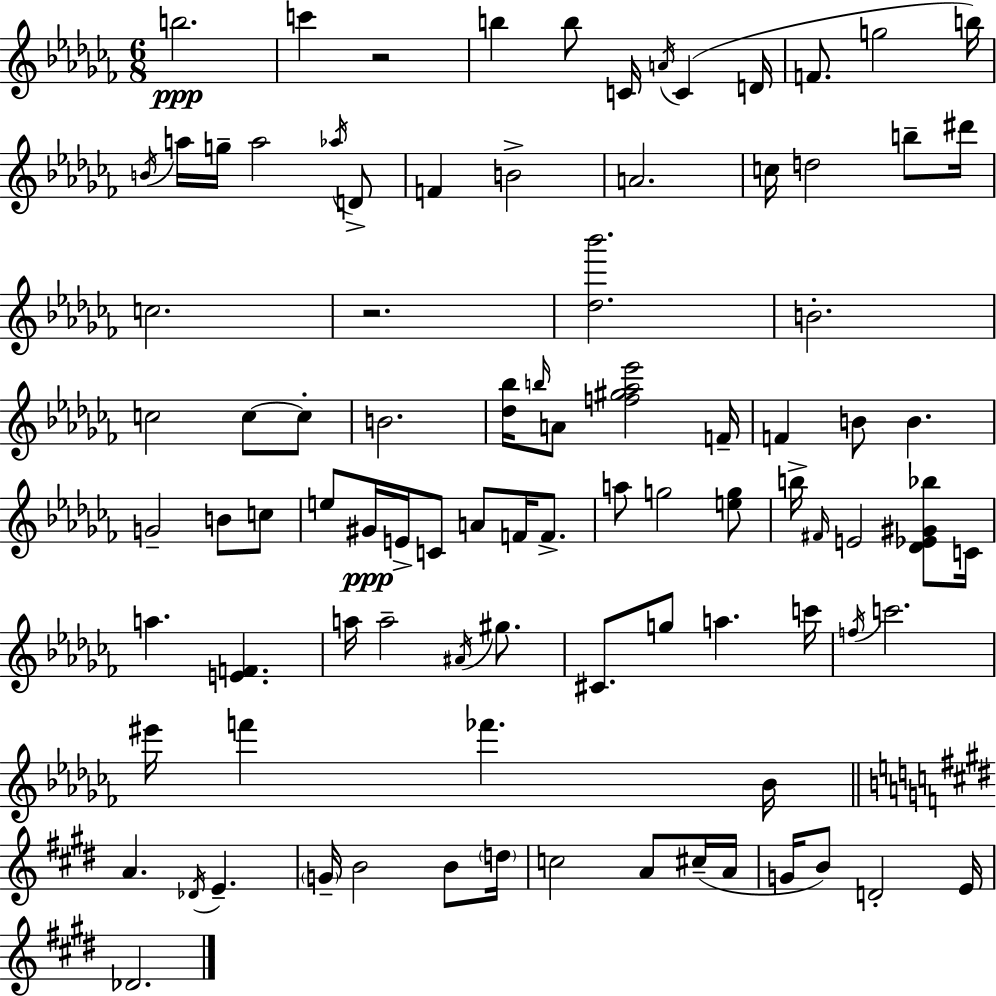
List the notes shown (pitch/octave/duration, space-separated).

B5/h. C6/q R/h B5/q B5/e C4/s {A4/s} C4/q D4/s F4/e. G5/h B5/s {B4/s} A5/s G5/s A5/h {Ab5/s} D4/e F4/q B4/h A4/h. C5/s D5/h B5/e D#6/s C5/h. R/h. [Db5,Bb6]/h. B4/h. C5/h C5/e C5/e B4/h. [Db5,Bb5]/s {B5/s} A4/e [F5,G#5,Ab5,Eb6]/h F4/s F4/q B4/e B4/q. G4/h B4/e C5/e E5/e G#4/s E4/s C4/e A4/e F4/s F4/e. A5/e G5/h [E5,G5]/e B5/s {F#4/s} E4/h [Db4,Eb4,G#4,Bb5]/e C4/s A5/q. [E4,F4]/q. A5/s A5/h {A#4/s} G#5/e. C#4/e. G5/e A5/q. C6/s {F5/s} C6/h. E#6/s F6/q Fb6/q. Bb4/s A4/q. {Db4/s} E4/q. G4/s B4/h B4/e D5/s C5/h A4/e C#5/s A4/s G4/s B4/e D4/h E4/s Db4/h.